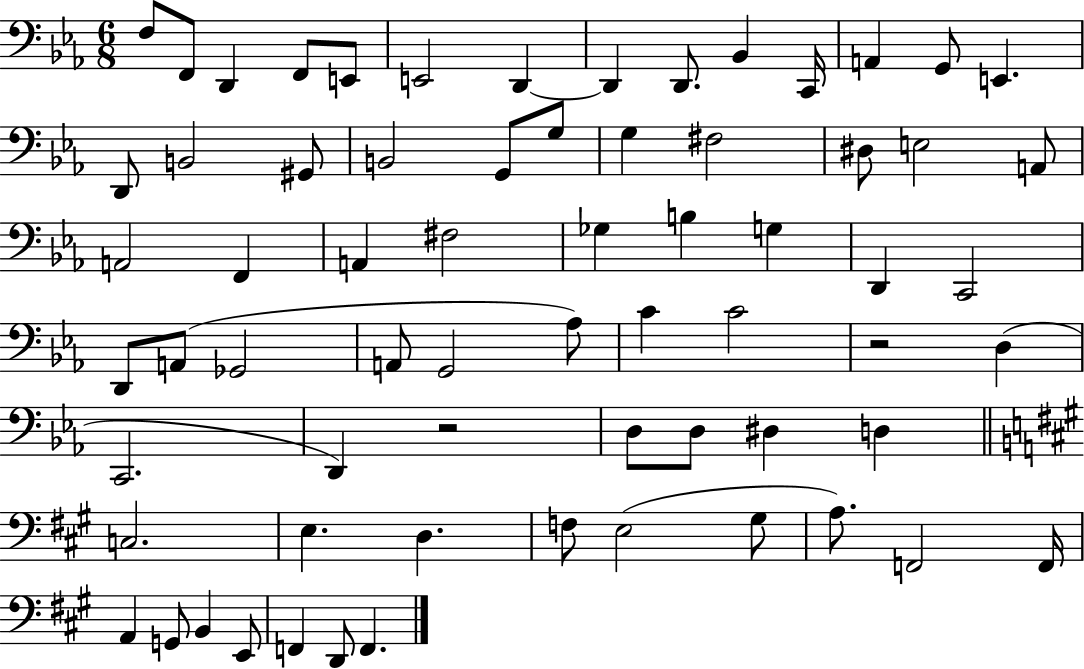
{
  \clef bass
  \numericTimeSignature
  \time 6/8
  \key ees \major
  f8 f,8 d,4 f,8 e,8 | e,2 d,4~ | d,4 d,8. bes,4 c,16 | a,4 g,8 e,4. | \break d,8 b,2 gis,8 | b,2 g,8 g8 | g4 fis2 | dis8 e2 a,8 | \break a,2 f,4 | a,4 fis2 | ges4 b4 g4 | d,4 c,2 | \break d,8 a,8( ges,2 | a,8 g,2 aes8) | c'4 c'2 | r2 d4( | \break c,2. | d,4) r2 | d8 d8 dis4 d4 | \bar "||" \break \key a \major c2. | e4. d4. | f8 e2( gis8 | a8.) f,2 f,16 | \break a,4 g,8 b,4 e,8 | f,4 d,8 f,4. | \bar "|."
}